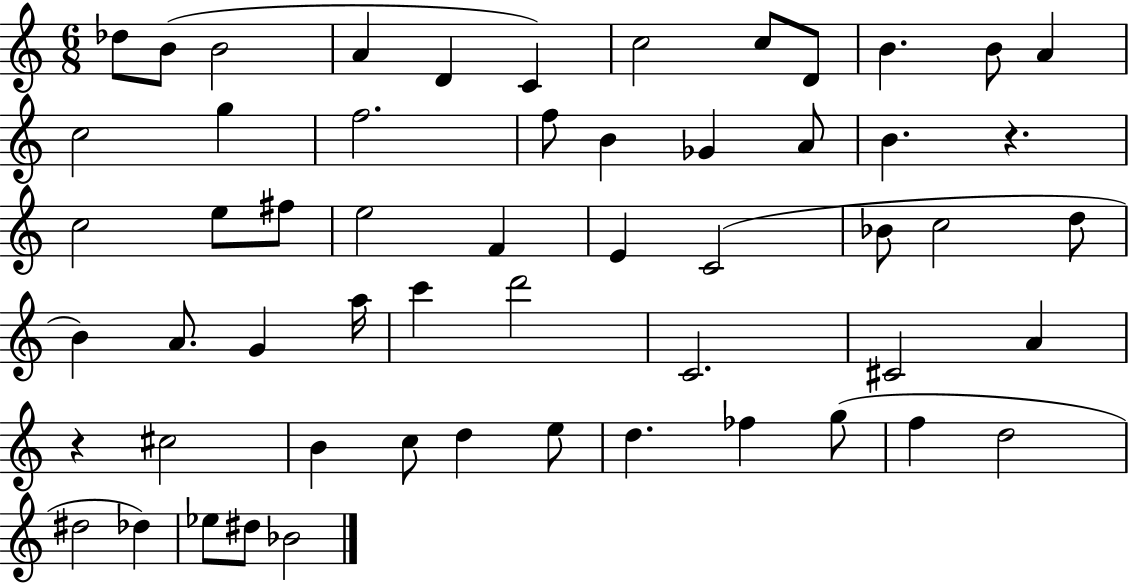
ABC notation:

X:1
T:
M:6/8
L:1/8
K:C
_d (B B4 | A2 D2 C2) | c4 c D | B3 B A2 |
c4 g2 | f6 | f B2 _G2 A | B3 z3 |
c4 e ^f | e4 F2 | E2 (C4 | _B c4 d |
B2) A3/2 G2 a/2 | c'2 d'4 | C6 | ^C4 A2 |
z2 ^c4 | B2 c d2 e | d3 _f2 (g | f2 d4 |
^d4 _d2) | _e ^d _B4 |]